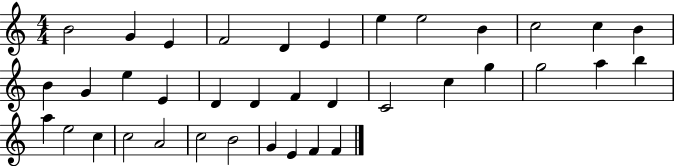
{
  \clef treble
  \numericTimeSignature
  \time 4/4
  \key c \major
  b'2 g'4 e'4 | f'2 d'4 e'4 | e''4 e''2 b'4 | c''2 c''4 b'4 | \break b'4 g'4 e''4 e'4 | d'4 d'4 f'4 d'4 | c'2 c''4 g''4 | g''2 a''4 b''4 | \break a''4 e''2 c''4 | c''2 a'2 | c''2 b'2 | g'4 e'4 f'4 f'4 | \break \bar "|."
}